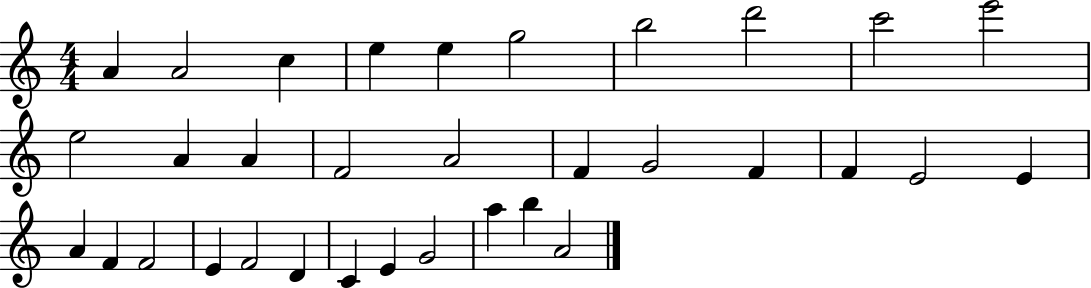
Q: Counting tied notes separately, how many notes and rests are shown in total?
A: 33